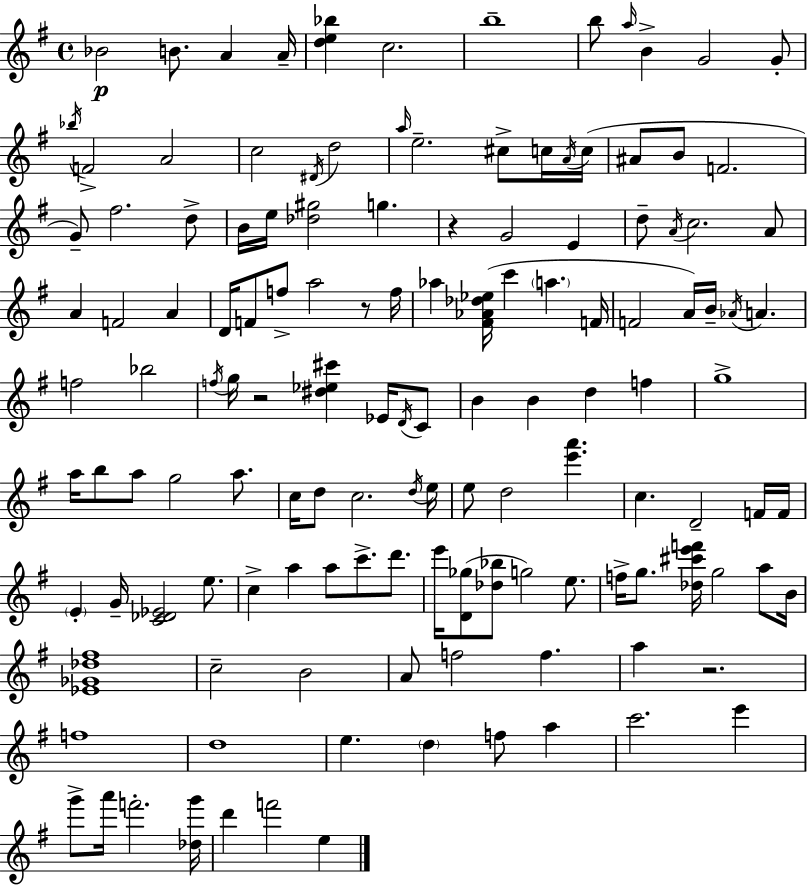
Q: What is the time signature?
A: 4/4